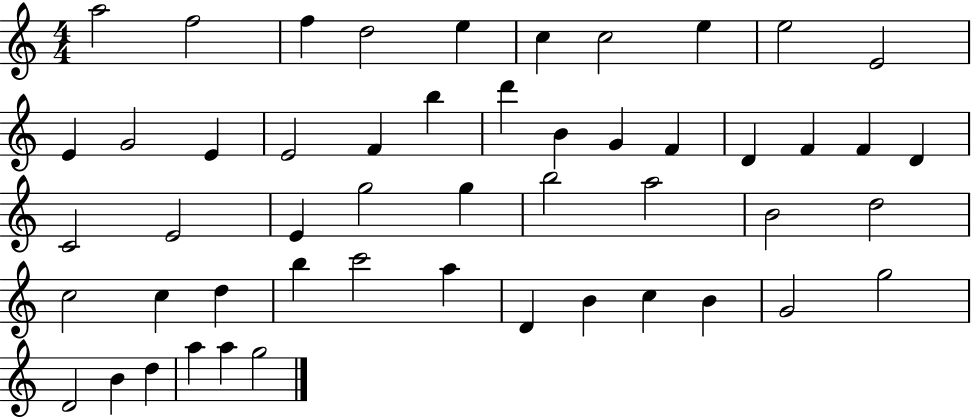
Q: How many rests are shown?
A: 0